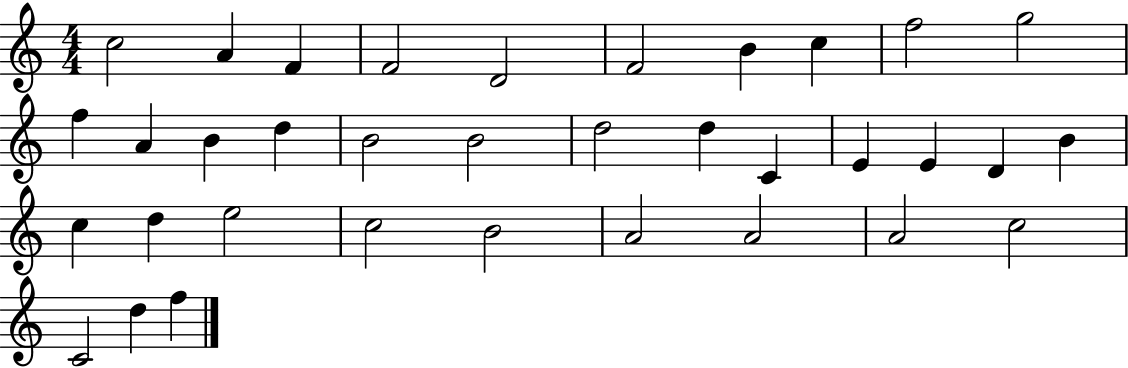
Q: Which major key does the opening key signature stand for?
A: C major